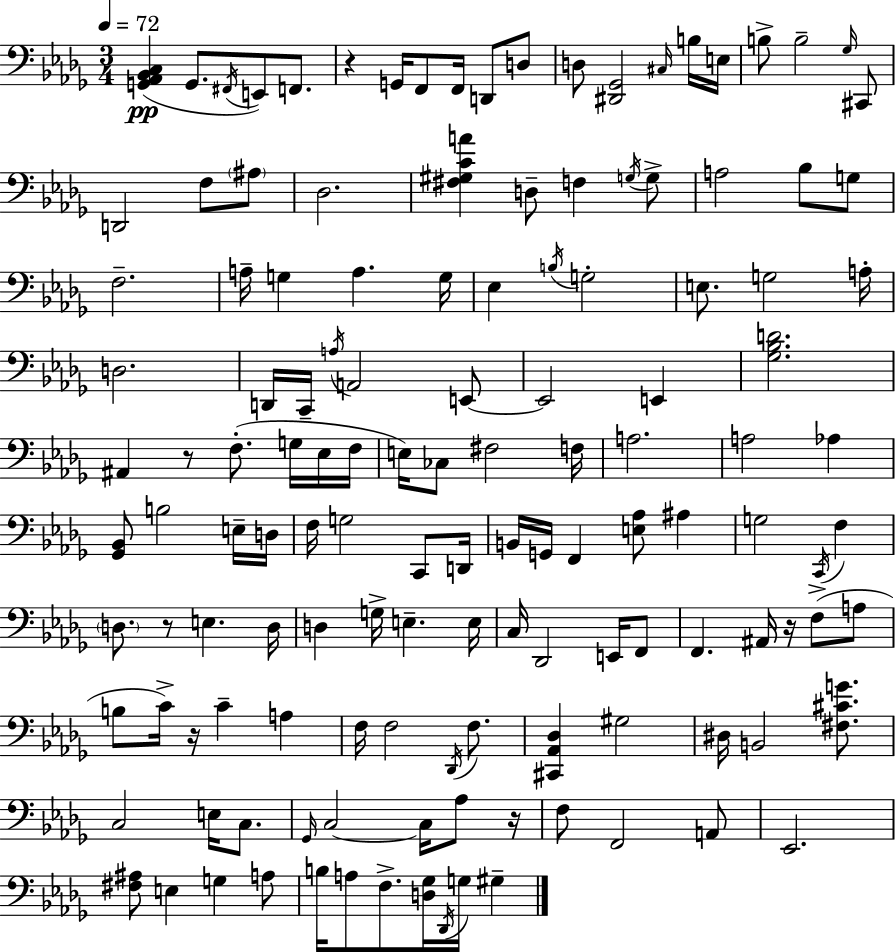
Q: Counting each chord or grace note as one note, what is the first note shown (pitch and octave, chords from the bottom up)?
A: [G2,Ab2,Bb2,C3]